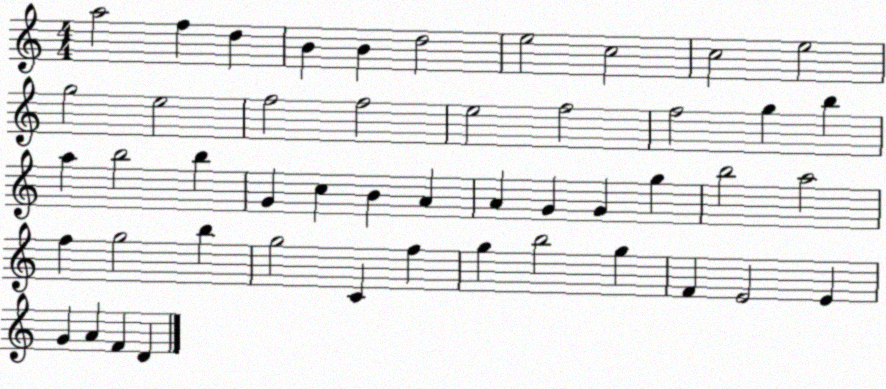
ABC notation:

X:1
T:
M:4/4
L:1/8
K:C
a4 f2 d2 | B2 B2 d4 | e4 c4 | c4 e4 |
g4 e4 | f4 f4 | e4 f4 | f4 g2 b2 |
a2 b4 b2 | G2 c2 B2 A2 | A2 G2 G2 g2 | b4 a4 |
f2 g4 b2 | g4 C2 f2 | g2 b4 g2 | F2 E4 E2 |
G2 A2 F2 D2 |]